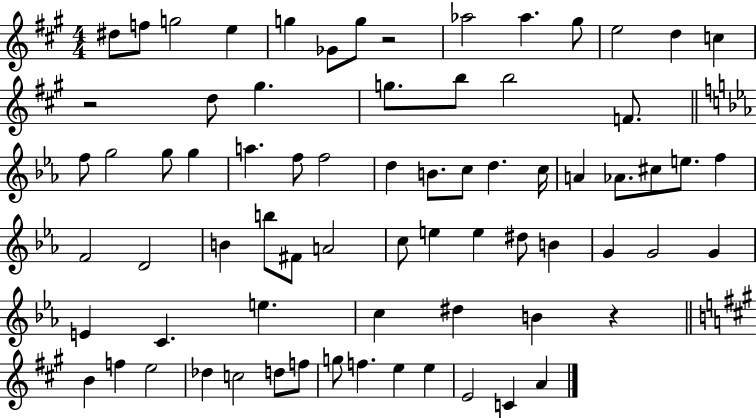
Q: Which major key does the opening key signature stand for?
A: A major